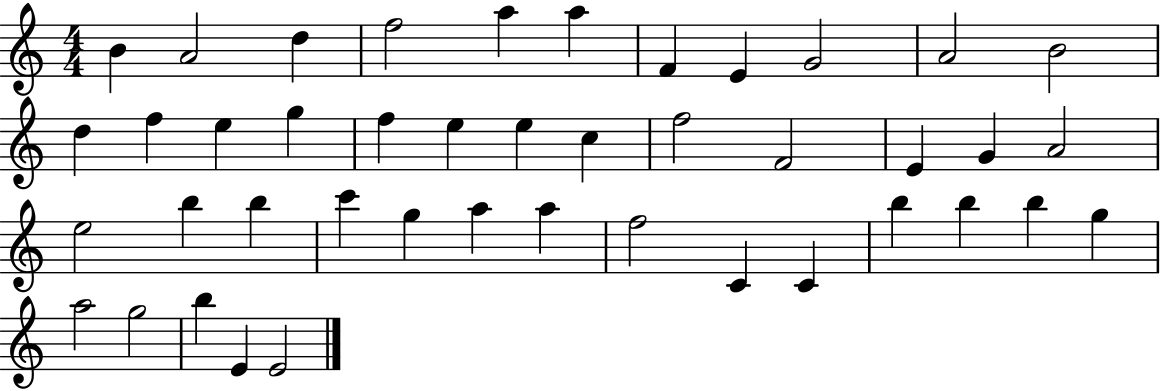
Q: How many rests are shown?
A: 0